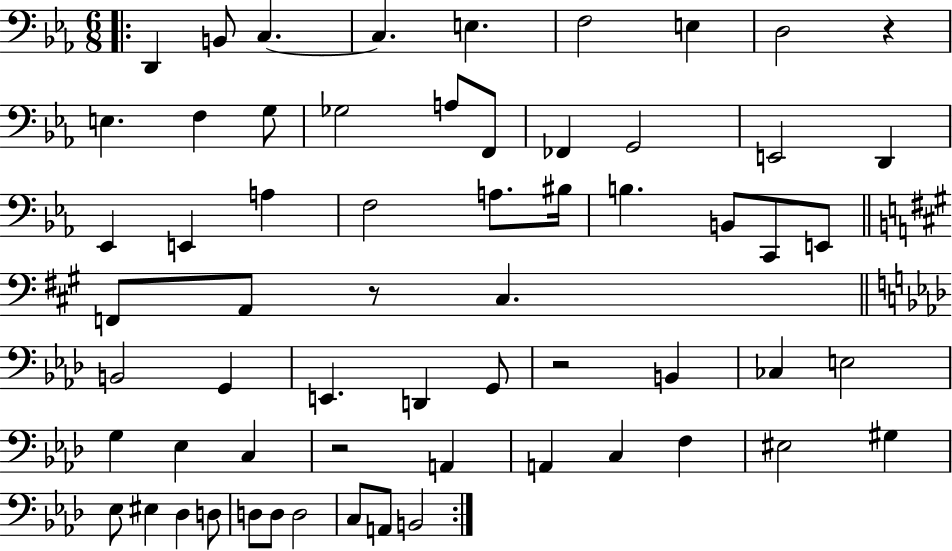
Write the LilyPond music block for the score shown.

{
  \clef bass
  \numericTimeSignature
  \time 6/8
  \key ees \major
  \repeat volta 2 { \bar ".|:" d,4 b,8 c4.~ | c4. e4. | f2 e4 | d2 r4 | \break e4. f4 g8 | ges2 a8 f,8 | fes,4 g,2 | e,2 d,4 | \break ees,4 e,4 a4 | f2 a8. bis16 | b4. b,8 c,8 e,8 | \bar "||" \break \key a \major f,8 a,8 r8 cis4. | \bar "||" \break \key f \minor b,2 g,4 | e,4. d,4 g,8 | r2 b,4 | ces4 e2 | \break g4 ees4 c4 | r2 a,4 | a,4 c4 f4 | eis2 gis4 | \break ees8 eis4 des4 d8 | d8 d8 d2 | c8 a,8 b,2 | }
}